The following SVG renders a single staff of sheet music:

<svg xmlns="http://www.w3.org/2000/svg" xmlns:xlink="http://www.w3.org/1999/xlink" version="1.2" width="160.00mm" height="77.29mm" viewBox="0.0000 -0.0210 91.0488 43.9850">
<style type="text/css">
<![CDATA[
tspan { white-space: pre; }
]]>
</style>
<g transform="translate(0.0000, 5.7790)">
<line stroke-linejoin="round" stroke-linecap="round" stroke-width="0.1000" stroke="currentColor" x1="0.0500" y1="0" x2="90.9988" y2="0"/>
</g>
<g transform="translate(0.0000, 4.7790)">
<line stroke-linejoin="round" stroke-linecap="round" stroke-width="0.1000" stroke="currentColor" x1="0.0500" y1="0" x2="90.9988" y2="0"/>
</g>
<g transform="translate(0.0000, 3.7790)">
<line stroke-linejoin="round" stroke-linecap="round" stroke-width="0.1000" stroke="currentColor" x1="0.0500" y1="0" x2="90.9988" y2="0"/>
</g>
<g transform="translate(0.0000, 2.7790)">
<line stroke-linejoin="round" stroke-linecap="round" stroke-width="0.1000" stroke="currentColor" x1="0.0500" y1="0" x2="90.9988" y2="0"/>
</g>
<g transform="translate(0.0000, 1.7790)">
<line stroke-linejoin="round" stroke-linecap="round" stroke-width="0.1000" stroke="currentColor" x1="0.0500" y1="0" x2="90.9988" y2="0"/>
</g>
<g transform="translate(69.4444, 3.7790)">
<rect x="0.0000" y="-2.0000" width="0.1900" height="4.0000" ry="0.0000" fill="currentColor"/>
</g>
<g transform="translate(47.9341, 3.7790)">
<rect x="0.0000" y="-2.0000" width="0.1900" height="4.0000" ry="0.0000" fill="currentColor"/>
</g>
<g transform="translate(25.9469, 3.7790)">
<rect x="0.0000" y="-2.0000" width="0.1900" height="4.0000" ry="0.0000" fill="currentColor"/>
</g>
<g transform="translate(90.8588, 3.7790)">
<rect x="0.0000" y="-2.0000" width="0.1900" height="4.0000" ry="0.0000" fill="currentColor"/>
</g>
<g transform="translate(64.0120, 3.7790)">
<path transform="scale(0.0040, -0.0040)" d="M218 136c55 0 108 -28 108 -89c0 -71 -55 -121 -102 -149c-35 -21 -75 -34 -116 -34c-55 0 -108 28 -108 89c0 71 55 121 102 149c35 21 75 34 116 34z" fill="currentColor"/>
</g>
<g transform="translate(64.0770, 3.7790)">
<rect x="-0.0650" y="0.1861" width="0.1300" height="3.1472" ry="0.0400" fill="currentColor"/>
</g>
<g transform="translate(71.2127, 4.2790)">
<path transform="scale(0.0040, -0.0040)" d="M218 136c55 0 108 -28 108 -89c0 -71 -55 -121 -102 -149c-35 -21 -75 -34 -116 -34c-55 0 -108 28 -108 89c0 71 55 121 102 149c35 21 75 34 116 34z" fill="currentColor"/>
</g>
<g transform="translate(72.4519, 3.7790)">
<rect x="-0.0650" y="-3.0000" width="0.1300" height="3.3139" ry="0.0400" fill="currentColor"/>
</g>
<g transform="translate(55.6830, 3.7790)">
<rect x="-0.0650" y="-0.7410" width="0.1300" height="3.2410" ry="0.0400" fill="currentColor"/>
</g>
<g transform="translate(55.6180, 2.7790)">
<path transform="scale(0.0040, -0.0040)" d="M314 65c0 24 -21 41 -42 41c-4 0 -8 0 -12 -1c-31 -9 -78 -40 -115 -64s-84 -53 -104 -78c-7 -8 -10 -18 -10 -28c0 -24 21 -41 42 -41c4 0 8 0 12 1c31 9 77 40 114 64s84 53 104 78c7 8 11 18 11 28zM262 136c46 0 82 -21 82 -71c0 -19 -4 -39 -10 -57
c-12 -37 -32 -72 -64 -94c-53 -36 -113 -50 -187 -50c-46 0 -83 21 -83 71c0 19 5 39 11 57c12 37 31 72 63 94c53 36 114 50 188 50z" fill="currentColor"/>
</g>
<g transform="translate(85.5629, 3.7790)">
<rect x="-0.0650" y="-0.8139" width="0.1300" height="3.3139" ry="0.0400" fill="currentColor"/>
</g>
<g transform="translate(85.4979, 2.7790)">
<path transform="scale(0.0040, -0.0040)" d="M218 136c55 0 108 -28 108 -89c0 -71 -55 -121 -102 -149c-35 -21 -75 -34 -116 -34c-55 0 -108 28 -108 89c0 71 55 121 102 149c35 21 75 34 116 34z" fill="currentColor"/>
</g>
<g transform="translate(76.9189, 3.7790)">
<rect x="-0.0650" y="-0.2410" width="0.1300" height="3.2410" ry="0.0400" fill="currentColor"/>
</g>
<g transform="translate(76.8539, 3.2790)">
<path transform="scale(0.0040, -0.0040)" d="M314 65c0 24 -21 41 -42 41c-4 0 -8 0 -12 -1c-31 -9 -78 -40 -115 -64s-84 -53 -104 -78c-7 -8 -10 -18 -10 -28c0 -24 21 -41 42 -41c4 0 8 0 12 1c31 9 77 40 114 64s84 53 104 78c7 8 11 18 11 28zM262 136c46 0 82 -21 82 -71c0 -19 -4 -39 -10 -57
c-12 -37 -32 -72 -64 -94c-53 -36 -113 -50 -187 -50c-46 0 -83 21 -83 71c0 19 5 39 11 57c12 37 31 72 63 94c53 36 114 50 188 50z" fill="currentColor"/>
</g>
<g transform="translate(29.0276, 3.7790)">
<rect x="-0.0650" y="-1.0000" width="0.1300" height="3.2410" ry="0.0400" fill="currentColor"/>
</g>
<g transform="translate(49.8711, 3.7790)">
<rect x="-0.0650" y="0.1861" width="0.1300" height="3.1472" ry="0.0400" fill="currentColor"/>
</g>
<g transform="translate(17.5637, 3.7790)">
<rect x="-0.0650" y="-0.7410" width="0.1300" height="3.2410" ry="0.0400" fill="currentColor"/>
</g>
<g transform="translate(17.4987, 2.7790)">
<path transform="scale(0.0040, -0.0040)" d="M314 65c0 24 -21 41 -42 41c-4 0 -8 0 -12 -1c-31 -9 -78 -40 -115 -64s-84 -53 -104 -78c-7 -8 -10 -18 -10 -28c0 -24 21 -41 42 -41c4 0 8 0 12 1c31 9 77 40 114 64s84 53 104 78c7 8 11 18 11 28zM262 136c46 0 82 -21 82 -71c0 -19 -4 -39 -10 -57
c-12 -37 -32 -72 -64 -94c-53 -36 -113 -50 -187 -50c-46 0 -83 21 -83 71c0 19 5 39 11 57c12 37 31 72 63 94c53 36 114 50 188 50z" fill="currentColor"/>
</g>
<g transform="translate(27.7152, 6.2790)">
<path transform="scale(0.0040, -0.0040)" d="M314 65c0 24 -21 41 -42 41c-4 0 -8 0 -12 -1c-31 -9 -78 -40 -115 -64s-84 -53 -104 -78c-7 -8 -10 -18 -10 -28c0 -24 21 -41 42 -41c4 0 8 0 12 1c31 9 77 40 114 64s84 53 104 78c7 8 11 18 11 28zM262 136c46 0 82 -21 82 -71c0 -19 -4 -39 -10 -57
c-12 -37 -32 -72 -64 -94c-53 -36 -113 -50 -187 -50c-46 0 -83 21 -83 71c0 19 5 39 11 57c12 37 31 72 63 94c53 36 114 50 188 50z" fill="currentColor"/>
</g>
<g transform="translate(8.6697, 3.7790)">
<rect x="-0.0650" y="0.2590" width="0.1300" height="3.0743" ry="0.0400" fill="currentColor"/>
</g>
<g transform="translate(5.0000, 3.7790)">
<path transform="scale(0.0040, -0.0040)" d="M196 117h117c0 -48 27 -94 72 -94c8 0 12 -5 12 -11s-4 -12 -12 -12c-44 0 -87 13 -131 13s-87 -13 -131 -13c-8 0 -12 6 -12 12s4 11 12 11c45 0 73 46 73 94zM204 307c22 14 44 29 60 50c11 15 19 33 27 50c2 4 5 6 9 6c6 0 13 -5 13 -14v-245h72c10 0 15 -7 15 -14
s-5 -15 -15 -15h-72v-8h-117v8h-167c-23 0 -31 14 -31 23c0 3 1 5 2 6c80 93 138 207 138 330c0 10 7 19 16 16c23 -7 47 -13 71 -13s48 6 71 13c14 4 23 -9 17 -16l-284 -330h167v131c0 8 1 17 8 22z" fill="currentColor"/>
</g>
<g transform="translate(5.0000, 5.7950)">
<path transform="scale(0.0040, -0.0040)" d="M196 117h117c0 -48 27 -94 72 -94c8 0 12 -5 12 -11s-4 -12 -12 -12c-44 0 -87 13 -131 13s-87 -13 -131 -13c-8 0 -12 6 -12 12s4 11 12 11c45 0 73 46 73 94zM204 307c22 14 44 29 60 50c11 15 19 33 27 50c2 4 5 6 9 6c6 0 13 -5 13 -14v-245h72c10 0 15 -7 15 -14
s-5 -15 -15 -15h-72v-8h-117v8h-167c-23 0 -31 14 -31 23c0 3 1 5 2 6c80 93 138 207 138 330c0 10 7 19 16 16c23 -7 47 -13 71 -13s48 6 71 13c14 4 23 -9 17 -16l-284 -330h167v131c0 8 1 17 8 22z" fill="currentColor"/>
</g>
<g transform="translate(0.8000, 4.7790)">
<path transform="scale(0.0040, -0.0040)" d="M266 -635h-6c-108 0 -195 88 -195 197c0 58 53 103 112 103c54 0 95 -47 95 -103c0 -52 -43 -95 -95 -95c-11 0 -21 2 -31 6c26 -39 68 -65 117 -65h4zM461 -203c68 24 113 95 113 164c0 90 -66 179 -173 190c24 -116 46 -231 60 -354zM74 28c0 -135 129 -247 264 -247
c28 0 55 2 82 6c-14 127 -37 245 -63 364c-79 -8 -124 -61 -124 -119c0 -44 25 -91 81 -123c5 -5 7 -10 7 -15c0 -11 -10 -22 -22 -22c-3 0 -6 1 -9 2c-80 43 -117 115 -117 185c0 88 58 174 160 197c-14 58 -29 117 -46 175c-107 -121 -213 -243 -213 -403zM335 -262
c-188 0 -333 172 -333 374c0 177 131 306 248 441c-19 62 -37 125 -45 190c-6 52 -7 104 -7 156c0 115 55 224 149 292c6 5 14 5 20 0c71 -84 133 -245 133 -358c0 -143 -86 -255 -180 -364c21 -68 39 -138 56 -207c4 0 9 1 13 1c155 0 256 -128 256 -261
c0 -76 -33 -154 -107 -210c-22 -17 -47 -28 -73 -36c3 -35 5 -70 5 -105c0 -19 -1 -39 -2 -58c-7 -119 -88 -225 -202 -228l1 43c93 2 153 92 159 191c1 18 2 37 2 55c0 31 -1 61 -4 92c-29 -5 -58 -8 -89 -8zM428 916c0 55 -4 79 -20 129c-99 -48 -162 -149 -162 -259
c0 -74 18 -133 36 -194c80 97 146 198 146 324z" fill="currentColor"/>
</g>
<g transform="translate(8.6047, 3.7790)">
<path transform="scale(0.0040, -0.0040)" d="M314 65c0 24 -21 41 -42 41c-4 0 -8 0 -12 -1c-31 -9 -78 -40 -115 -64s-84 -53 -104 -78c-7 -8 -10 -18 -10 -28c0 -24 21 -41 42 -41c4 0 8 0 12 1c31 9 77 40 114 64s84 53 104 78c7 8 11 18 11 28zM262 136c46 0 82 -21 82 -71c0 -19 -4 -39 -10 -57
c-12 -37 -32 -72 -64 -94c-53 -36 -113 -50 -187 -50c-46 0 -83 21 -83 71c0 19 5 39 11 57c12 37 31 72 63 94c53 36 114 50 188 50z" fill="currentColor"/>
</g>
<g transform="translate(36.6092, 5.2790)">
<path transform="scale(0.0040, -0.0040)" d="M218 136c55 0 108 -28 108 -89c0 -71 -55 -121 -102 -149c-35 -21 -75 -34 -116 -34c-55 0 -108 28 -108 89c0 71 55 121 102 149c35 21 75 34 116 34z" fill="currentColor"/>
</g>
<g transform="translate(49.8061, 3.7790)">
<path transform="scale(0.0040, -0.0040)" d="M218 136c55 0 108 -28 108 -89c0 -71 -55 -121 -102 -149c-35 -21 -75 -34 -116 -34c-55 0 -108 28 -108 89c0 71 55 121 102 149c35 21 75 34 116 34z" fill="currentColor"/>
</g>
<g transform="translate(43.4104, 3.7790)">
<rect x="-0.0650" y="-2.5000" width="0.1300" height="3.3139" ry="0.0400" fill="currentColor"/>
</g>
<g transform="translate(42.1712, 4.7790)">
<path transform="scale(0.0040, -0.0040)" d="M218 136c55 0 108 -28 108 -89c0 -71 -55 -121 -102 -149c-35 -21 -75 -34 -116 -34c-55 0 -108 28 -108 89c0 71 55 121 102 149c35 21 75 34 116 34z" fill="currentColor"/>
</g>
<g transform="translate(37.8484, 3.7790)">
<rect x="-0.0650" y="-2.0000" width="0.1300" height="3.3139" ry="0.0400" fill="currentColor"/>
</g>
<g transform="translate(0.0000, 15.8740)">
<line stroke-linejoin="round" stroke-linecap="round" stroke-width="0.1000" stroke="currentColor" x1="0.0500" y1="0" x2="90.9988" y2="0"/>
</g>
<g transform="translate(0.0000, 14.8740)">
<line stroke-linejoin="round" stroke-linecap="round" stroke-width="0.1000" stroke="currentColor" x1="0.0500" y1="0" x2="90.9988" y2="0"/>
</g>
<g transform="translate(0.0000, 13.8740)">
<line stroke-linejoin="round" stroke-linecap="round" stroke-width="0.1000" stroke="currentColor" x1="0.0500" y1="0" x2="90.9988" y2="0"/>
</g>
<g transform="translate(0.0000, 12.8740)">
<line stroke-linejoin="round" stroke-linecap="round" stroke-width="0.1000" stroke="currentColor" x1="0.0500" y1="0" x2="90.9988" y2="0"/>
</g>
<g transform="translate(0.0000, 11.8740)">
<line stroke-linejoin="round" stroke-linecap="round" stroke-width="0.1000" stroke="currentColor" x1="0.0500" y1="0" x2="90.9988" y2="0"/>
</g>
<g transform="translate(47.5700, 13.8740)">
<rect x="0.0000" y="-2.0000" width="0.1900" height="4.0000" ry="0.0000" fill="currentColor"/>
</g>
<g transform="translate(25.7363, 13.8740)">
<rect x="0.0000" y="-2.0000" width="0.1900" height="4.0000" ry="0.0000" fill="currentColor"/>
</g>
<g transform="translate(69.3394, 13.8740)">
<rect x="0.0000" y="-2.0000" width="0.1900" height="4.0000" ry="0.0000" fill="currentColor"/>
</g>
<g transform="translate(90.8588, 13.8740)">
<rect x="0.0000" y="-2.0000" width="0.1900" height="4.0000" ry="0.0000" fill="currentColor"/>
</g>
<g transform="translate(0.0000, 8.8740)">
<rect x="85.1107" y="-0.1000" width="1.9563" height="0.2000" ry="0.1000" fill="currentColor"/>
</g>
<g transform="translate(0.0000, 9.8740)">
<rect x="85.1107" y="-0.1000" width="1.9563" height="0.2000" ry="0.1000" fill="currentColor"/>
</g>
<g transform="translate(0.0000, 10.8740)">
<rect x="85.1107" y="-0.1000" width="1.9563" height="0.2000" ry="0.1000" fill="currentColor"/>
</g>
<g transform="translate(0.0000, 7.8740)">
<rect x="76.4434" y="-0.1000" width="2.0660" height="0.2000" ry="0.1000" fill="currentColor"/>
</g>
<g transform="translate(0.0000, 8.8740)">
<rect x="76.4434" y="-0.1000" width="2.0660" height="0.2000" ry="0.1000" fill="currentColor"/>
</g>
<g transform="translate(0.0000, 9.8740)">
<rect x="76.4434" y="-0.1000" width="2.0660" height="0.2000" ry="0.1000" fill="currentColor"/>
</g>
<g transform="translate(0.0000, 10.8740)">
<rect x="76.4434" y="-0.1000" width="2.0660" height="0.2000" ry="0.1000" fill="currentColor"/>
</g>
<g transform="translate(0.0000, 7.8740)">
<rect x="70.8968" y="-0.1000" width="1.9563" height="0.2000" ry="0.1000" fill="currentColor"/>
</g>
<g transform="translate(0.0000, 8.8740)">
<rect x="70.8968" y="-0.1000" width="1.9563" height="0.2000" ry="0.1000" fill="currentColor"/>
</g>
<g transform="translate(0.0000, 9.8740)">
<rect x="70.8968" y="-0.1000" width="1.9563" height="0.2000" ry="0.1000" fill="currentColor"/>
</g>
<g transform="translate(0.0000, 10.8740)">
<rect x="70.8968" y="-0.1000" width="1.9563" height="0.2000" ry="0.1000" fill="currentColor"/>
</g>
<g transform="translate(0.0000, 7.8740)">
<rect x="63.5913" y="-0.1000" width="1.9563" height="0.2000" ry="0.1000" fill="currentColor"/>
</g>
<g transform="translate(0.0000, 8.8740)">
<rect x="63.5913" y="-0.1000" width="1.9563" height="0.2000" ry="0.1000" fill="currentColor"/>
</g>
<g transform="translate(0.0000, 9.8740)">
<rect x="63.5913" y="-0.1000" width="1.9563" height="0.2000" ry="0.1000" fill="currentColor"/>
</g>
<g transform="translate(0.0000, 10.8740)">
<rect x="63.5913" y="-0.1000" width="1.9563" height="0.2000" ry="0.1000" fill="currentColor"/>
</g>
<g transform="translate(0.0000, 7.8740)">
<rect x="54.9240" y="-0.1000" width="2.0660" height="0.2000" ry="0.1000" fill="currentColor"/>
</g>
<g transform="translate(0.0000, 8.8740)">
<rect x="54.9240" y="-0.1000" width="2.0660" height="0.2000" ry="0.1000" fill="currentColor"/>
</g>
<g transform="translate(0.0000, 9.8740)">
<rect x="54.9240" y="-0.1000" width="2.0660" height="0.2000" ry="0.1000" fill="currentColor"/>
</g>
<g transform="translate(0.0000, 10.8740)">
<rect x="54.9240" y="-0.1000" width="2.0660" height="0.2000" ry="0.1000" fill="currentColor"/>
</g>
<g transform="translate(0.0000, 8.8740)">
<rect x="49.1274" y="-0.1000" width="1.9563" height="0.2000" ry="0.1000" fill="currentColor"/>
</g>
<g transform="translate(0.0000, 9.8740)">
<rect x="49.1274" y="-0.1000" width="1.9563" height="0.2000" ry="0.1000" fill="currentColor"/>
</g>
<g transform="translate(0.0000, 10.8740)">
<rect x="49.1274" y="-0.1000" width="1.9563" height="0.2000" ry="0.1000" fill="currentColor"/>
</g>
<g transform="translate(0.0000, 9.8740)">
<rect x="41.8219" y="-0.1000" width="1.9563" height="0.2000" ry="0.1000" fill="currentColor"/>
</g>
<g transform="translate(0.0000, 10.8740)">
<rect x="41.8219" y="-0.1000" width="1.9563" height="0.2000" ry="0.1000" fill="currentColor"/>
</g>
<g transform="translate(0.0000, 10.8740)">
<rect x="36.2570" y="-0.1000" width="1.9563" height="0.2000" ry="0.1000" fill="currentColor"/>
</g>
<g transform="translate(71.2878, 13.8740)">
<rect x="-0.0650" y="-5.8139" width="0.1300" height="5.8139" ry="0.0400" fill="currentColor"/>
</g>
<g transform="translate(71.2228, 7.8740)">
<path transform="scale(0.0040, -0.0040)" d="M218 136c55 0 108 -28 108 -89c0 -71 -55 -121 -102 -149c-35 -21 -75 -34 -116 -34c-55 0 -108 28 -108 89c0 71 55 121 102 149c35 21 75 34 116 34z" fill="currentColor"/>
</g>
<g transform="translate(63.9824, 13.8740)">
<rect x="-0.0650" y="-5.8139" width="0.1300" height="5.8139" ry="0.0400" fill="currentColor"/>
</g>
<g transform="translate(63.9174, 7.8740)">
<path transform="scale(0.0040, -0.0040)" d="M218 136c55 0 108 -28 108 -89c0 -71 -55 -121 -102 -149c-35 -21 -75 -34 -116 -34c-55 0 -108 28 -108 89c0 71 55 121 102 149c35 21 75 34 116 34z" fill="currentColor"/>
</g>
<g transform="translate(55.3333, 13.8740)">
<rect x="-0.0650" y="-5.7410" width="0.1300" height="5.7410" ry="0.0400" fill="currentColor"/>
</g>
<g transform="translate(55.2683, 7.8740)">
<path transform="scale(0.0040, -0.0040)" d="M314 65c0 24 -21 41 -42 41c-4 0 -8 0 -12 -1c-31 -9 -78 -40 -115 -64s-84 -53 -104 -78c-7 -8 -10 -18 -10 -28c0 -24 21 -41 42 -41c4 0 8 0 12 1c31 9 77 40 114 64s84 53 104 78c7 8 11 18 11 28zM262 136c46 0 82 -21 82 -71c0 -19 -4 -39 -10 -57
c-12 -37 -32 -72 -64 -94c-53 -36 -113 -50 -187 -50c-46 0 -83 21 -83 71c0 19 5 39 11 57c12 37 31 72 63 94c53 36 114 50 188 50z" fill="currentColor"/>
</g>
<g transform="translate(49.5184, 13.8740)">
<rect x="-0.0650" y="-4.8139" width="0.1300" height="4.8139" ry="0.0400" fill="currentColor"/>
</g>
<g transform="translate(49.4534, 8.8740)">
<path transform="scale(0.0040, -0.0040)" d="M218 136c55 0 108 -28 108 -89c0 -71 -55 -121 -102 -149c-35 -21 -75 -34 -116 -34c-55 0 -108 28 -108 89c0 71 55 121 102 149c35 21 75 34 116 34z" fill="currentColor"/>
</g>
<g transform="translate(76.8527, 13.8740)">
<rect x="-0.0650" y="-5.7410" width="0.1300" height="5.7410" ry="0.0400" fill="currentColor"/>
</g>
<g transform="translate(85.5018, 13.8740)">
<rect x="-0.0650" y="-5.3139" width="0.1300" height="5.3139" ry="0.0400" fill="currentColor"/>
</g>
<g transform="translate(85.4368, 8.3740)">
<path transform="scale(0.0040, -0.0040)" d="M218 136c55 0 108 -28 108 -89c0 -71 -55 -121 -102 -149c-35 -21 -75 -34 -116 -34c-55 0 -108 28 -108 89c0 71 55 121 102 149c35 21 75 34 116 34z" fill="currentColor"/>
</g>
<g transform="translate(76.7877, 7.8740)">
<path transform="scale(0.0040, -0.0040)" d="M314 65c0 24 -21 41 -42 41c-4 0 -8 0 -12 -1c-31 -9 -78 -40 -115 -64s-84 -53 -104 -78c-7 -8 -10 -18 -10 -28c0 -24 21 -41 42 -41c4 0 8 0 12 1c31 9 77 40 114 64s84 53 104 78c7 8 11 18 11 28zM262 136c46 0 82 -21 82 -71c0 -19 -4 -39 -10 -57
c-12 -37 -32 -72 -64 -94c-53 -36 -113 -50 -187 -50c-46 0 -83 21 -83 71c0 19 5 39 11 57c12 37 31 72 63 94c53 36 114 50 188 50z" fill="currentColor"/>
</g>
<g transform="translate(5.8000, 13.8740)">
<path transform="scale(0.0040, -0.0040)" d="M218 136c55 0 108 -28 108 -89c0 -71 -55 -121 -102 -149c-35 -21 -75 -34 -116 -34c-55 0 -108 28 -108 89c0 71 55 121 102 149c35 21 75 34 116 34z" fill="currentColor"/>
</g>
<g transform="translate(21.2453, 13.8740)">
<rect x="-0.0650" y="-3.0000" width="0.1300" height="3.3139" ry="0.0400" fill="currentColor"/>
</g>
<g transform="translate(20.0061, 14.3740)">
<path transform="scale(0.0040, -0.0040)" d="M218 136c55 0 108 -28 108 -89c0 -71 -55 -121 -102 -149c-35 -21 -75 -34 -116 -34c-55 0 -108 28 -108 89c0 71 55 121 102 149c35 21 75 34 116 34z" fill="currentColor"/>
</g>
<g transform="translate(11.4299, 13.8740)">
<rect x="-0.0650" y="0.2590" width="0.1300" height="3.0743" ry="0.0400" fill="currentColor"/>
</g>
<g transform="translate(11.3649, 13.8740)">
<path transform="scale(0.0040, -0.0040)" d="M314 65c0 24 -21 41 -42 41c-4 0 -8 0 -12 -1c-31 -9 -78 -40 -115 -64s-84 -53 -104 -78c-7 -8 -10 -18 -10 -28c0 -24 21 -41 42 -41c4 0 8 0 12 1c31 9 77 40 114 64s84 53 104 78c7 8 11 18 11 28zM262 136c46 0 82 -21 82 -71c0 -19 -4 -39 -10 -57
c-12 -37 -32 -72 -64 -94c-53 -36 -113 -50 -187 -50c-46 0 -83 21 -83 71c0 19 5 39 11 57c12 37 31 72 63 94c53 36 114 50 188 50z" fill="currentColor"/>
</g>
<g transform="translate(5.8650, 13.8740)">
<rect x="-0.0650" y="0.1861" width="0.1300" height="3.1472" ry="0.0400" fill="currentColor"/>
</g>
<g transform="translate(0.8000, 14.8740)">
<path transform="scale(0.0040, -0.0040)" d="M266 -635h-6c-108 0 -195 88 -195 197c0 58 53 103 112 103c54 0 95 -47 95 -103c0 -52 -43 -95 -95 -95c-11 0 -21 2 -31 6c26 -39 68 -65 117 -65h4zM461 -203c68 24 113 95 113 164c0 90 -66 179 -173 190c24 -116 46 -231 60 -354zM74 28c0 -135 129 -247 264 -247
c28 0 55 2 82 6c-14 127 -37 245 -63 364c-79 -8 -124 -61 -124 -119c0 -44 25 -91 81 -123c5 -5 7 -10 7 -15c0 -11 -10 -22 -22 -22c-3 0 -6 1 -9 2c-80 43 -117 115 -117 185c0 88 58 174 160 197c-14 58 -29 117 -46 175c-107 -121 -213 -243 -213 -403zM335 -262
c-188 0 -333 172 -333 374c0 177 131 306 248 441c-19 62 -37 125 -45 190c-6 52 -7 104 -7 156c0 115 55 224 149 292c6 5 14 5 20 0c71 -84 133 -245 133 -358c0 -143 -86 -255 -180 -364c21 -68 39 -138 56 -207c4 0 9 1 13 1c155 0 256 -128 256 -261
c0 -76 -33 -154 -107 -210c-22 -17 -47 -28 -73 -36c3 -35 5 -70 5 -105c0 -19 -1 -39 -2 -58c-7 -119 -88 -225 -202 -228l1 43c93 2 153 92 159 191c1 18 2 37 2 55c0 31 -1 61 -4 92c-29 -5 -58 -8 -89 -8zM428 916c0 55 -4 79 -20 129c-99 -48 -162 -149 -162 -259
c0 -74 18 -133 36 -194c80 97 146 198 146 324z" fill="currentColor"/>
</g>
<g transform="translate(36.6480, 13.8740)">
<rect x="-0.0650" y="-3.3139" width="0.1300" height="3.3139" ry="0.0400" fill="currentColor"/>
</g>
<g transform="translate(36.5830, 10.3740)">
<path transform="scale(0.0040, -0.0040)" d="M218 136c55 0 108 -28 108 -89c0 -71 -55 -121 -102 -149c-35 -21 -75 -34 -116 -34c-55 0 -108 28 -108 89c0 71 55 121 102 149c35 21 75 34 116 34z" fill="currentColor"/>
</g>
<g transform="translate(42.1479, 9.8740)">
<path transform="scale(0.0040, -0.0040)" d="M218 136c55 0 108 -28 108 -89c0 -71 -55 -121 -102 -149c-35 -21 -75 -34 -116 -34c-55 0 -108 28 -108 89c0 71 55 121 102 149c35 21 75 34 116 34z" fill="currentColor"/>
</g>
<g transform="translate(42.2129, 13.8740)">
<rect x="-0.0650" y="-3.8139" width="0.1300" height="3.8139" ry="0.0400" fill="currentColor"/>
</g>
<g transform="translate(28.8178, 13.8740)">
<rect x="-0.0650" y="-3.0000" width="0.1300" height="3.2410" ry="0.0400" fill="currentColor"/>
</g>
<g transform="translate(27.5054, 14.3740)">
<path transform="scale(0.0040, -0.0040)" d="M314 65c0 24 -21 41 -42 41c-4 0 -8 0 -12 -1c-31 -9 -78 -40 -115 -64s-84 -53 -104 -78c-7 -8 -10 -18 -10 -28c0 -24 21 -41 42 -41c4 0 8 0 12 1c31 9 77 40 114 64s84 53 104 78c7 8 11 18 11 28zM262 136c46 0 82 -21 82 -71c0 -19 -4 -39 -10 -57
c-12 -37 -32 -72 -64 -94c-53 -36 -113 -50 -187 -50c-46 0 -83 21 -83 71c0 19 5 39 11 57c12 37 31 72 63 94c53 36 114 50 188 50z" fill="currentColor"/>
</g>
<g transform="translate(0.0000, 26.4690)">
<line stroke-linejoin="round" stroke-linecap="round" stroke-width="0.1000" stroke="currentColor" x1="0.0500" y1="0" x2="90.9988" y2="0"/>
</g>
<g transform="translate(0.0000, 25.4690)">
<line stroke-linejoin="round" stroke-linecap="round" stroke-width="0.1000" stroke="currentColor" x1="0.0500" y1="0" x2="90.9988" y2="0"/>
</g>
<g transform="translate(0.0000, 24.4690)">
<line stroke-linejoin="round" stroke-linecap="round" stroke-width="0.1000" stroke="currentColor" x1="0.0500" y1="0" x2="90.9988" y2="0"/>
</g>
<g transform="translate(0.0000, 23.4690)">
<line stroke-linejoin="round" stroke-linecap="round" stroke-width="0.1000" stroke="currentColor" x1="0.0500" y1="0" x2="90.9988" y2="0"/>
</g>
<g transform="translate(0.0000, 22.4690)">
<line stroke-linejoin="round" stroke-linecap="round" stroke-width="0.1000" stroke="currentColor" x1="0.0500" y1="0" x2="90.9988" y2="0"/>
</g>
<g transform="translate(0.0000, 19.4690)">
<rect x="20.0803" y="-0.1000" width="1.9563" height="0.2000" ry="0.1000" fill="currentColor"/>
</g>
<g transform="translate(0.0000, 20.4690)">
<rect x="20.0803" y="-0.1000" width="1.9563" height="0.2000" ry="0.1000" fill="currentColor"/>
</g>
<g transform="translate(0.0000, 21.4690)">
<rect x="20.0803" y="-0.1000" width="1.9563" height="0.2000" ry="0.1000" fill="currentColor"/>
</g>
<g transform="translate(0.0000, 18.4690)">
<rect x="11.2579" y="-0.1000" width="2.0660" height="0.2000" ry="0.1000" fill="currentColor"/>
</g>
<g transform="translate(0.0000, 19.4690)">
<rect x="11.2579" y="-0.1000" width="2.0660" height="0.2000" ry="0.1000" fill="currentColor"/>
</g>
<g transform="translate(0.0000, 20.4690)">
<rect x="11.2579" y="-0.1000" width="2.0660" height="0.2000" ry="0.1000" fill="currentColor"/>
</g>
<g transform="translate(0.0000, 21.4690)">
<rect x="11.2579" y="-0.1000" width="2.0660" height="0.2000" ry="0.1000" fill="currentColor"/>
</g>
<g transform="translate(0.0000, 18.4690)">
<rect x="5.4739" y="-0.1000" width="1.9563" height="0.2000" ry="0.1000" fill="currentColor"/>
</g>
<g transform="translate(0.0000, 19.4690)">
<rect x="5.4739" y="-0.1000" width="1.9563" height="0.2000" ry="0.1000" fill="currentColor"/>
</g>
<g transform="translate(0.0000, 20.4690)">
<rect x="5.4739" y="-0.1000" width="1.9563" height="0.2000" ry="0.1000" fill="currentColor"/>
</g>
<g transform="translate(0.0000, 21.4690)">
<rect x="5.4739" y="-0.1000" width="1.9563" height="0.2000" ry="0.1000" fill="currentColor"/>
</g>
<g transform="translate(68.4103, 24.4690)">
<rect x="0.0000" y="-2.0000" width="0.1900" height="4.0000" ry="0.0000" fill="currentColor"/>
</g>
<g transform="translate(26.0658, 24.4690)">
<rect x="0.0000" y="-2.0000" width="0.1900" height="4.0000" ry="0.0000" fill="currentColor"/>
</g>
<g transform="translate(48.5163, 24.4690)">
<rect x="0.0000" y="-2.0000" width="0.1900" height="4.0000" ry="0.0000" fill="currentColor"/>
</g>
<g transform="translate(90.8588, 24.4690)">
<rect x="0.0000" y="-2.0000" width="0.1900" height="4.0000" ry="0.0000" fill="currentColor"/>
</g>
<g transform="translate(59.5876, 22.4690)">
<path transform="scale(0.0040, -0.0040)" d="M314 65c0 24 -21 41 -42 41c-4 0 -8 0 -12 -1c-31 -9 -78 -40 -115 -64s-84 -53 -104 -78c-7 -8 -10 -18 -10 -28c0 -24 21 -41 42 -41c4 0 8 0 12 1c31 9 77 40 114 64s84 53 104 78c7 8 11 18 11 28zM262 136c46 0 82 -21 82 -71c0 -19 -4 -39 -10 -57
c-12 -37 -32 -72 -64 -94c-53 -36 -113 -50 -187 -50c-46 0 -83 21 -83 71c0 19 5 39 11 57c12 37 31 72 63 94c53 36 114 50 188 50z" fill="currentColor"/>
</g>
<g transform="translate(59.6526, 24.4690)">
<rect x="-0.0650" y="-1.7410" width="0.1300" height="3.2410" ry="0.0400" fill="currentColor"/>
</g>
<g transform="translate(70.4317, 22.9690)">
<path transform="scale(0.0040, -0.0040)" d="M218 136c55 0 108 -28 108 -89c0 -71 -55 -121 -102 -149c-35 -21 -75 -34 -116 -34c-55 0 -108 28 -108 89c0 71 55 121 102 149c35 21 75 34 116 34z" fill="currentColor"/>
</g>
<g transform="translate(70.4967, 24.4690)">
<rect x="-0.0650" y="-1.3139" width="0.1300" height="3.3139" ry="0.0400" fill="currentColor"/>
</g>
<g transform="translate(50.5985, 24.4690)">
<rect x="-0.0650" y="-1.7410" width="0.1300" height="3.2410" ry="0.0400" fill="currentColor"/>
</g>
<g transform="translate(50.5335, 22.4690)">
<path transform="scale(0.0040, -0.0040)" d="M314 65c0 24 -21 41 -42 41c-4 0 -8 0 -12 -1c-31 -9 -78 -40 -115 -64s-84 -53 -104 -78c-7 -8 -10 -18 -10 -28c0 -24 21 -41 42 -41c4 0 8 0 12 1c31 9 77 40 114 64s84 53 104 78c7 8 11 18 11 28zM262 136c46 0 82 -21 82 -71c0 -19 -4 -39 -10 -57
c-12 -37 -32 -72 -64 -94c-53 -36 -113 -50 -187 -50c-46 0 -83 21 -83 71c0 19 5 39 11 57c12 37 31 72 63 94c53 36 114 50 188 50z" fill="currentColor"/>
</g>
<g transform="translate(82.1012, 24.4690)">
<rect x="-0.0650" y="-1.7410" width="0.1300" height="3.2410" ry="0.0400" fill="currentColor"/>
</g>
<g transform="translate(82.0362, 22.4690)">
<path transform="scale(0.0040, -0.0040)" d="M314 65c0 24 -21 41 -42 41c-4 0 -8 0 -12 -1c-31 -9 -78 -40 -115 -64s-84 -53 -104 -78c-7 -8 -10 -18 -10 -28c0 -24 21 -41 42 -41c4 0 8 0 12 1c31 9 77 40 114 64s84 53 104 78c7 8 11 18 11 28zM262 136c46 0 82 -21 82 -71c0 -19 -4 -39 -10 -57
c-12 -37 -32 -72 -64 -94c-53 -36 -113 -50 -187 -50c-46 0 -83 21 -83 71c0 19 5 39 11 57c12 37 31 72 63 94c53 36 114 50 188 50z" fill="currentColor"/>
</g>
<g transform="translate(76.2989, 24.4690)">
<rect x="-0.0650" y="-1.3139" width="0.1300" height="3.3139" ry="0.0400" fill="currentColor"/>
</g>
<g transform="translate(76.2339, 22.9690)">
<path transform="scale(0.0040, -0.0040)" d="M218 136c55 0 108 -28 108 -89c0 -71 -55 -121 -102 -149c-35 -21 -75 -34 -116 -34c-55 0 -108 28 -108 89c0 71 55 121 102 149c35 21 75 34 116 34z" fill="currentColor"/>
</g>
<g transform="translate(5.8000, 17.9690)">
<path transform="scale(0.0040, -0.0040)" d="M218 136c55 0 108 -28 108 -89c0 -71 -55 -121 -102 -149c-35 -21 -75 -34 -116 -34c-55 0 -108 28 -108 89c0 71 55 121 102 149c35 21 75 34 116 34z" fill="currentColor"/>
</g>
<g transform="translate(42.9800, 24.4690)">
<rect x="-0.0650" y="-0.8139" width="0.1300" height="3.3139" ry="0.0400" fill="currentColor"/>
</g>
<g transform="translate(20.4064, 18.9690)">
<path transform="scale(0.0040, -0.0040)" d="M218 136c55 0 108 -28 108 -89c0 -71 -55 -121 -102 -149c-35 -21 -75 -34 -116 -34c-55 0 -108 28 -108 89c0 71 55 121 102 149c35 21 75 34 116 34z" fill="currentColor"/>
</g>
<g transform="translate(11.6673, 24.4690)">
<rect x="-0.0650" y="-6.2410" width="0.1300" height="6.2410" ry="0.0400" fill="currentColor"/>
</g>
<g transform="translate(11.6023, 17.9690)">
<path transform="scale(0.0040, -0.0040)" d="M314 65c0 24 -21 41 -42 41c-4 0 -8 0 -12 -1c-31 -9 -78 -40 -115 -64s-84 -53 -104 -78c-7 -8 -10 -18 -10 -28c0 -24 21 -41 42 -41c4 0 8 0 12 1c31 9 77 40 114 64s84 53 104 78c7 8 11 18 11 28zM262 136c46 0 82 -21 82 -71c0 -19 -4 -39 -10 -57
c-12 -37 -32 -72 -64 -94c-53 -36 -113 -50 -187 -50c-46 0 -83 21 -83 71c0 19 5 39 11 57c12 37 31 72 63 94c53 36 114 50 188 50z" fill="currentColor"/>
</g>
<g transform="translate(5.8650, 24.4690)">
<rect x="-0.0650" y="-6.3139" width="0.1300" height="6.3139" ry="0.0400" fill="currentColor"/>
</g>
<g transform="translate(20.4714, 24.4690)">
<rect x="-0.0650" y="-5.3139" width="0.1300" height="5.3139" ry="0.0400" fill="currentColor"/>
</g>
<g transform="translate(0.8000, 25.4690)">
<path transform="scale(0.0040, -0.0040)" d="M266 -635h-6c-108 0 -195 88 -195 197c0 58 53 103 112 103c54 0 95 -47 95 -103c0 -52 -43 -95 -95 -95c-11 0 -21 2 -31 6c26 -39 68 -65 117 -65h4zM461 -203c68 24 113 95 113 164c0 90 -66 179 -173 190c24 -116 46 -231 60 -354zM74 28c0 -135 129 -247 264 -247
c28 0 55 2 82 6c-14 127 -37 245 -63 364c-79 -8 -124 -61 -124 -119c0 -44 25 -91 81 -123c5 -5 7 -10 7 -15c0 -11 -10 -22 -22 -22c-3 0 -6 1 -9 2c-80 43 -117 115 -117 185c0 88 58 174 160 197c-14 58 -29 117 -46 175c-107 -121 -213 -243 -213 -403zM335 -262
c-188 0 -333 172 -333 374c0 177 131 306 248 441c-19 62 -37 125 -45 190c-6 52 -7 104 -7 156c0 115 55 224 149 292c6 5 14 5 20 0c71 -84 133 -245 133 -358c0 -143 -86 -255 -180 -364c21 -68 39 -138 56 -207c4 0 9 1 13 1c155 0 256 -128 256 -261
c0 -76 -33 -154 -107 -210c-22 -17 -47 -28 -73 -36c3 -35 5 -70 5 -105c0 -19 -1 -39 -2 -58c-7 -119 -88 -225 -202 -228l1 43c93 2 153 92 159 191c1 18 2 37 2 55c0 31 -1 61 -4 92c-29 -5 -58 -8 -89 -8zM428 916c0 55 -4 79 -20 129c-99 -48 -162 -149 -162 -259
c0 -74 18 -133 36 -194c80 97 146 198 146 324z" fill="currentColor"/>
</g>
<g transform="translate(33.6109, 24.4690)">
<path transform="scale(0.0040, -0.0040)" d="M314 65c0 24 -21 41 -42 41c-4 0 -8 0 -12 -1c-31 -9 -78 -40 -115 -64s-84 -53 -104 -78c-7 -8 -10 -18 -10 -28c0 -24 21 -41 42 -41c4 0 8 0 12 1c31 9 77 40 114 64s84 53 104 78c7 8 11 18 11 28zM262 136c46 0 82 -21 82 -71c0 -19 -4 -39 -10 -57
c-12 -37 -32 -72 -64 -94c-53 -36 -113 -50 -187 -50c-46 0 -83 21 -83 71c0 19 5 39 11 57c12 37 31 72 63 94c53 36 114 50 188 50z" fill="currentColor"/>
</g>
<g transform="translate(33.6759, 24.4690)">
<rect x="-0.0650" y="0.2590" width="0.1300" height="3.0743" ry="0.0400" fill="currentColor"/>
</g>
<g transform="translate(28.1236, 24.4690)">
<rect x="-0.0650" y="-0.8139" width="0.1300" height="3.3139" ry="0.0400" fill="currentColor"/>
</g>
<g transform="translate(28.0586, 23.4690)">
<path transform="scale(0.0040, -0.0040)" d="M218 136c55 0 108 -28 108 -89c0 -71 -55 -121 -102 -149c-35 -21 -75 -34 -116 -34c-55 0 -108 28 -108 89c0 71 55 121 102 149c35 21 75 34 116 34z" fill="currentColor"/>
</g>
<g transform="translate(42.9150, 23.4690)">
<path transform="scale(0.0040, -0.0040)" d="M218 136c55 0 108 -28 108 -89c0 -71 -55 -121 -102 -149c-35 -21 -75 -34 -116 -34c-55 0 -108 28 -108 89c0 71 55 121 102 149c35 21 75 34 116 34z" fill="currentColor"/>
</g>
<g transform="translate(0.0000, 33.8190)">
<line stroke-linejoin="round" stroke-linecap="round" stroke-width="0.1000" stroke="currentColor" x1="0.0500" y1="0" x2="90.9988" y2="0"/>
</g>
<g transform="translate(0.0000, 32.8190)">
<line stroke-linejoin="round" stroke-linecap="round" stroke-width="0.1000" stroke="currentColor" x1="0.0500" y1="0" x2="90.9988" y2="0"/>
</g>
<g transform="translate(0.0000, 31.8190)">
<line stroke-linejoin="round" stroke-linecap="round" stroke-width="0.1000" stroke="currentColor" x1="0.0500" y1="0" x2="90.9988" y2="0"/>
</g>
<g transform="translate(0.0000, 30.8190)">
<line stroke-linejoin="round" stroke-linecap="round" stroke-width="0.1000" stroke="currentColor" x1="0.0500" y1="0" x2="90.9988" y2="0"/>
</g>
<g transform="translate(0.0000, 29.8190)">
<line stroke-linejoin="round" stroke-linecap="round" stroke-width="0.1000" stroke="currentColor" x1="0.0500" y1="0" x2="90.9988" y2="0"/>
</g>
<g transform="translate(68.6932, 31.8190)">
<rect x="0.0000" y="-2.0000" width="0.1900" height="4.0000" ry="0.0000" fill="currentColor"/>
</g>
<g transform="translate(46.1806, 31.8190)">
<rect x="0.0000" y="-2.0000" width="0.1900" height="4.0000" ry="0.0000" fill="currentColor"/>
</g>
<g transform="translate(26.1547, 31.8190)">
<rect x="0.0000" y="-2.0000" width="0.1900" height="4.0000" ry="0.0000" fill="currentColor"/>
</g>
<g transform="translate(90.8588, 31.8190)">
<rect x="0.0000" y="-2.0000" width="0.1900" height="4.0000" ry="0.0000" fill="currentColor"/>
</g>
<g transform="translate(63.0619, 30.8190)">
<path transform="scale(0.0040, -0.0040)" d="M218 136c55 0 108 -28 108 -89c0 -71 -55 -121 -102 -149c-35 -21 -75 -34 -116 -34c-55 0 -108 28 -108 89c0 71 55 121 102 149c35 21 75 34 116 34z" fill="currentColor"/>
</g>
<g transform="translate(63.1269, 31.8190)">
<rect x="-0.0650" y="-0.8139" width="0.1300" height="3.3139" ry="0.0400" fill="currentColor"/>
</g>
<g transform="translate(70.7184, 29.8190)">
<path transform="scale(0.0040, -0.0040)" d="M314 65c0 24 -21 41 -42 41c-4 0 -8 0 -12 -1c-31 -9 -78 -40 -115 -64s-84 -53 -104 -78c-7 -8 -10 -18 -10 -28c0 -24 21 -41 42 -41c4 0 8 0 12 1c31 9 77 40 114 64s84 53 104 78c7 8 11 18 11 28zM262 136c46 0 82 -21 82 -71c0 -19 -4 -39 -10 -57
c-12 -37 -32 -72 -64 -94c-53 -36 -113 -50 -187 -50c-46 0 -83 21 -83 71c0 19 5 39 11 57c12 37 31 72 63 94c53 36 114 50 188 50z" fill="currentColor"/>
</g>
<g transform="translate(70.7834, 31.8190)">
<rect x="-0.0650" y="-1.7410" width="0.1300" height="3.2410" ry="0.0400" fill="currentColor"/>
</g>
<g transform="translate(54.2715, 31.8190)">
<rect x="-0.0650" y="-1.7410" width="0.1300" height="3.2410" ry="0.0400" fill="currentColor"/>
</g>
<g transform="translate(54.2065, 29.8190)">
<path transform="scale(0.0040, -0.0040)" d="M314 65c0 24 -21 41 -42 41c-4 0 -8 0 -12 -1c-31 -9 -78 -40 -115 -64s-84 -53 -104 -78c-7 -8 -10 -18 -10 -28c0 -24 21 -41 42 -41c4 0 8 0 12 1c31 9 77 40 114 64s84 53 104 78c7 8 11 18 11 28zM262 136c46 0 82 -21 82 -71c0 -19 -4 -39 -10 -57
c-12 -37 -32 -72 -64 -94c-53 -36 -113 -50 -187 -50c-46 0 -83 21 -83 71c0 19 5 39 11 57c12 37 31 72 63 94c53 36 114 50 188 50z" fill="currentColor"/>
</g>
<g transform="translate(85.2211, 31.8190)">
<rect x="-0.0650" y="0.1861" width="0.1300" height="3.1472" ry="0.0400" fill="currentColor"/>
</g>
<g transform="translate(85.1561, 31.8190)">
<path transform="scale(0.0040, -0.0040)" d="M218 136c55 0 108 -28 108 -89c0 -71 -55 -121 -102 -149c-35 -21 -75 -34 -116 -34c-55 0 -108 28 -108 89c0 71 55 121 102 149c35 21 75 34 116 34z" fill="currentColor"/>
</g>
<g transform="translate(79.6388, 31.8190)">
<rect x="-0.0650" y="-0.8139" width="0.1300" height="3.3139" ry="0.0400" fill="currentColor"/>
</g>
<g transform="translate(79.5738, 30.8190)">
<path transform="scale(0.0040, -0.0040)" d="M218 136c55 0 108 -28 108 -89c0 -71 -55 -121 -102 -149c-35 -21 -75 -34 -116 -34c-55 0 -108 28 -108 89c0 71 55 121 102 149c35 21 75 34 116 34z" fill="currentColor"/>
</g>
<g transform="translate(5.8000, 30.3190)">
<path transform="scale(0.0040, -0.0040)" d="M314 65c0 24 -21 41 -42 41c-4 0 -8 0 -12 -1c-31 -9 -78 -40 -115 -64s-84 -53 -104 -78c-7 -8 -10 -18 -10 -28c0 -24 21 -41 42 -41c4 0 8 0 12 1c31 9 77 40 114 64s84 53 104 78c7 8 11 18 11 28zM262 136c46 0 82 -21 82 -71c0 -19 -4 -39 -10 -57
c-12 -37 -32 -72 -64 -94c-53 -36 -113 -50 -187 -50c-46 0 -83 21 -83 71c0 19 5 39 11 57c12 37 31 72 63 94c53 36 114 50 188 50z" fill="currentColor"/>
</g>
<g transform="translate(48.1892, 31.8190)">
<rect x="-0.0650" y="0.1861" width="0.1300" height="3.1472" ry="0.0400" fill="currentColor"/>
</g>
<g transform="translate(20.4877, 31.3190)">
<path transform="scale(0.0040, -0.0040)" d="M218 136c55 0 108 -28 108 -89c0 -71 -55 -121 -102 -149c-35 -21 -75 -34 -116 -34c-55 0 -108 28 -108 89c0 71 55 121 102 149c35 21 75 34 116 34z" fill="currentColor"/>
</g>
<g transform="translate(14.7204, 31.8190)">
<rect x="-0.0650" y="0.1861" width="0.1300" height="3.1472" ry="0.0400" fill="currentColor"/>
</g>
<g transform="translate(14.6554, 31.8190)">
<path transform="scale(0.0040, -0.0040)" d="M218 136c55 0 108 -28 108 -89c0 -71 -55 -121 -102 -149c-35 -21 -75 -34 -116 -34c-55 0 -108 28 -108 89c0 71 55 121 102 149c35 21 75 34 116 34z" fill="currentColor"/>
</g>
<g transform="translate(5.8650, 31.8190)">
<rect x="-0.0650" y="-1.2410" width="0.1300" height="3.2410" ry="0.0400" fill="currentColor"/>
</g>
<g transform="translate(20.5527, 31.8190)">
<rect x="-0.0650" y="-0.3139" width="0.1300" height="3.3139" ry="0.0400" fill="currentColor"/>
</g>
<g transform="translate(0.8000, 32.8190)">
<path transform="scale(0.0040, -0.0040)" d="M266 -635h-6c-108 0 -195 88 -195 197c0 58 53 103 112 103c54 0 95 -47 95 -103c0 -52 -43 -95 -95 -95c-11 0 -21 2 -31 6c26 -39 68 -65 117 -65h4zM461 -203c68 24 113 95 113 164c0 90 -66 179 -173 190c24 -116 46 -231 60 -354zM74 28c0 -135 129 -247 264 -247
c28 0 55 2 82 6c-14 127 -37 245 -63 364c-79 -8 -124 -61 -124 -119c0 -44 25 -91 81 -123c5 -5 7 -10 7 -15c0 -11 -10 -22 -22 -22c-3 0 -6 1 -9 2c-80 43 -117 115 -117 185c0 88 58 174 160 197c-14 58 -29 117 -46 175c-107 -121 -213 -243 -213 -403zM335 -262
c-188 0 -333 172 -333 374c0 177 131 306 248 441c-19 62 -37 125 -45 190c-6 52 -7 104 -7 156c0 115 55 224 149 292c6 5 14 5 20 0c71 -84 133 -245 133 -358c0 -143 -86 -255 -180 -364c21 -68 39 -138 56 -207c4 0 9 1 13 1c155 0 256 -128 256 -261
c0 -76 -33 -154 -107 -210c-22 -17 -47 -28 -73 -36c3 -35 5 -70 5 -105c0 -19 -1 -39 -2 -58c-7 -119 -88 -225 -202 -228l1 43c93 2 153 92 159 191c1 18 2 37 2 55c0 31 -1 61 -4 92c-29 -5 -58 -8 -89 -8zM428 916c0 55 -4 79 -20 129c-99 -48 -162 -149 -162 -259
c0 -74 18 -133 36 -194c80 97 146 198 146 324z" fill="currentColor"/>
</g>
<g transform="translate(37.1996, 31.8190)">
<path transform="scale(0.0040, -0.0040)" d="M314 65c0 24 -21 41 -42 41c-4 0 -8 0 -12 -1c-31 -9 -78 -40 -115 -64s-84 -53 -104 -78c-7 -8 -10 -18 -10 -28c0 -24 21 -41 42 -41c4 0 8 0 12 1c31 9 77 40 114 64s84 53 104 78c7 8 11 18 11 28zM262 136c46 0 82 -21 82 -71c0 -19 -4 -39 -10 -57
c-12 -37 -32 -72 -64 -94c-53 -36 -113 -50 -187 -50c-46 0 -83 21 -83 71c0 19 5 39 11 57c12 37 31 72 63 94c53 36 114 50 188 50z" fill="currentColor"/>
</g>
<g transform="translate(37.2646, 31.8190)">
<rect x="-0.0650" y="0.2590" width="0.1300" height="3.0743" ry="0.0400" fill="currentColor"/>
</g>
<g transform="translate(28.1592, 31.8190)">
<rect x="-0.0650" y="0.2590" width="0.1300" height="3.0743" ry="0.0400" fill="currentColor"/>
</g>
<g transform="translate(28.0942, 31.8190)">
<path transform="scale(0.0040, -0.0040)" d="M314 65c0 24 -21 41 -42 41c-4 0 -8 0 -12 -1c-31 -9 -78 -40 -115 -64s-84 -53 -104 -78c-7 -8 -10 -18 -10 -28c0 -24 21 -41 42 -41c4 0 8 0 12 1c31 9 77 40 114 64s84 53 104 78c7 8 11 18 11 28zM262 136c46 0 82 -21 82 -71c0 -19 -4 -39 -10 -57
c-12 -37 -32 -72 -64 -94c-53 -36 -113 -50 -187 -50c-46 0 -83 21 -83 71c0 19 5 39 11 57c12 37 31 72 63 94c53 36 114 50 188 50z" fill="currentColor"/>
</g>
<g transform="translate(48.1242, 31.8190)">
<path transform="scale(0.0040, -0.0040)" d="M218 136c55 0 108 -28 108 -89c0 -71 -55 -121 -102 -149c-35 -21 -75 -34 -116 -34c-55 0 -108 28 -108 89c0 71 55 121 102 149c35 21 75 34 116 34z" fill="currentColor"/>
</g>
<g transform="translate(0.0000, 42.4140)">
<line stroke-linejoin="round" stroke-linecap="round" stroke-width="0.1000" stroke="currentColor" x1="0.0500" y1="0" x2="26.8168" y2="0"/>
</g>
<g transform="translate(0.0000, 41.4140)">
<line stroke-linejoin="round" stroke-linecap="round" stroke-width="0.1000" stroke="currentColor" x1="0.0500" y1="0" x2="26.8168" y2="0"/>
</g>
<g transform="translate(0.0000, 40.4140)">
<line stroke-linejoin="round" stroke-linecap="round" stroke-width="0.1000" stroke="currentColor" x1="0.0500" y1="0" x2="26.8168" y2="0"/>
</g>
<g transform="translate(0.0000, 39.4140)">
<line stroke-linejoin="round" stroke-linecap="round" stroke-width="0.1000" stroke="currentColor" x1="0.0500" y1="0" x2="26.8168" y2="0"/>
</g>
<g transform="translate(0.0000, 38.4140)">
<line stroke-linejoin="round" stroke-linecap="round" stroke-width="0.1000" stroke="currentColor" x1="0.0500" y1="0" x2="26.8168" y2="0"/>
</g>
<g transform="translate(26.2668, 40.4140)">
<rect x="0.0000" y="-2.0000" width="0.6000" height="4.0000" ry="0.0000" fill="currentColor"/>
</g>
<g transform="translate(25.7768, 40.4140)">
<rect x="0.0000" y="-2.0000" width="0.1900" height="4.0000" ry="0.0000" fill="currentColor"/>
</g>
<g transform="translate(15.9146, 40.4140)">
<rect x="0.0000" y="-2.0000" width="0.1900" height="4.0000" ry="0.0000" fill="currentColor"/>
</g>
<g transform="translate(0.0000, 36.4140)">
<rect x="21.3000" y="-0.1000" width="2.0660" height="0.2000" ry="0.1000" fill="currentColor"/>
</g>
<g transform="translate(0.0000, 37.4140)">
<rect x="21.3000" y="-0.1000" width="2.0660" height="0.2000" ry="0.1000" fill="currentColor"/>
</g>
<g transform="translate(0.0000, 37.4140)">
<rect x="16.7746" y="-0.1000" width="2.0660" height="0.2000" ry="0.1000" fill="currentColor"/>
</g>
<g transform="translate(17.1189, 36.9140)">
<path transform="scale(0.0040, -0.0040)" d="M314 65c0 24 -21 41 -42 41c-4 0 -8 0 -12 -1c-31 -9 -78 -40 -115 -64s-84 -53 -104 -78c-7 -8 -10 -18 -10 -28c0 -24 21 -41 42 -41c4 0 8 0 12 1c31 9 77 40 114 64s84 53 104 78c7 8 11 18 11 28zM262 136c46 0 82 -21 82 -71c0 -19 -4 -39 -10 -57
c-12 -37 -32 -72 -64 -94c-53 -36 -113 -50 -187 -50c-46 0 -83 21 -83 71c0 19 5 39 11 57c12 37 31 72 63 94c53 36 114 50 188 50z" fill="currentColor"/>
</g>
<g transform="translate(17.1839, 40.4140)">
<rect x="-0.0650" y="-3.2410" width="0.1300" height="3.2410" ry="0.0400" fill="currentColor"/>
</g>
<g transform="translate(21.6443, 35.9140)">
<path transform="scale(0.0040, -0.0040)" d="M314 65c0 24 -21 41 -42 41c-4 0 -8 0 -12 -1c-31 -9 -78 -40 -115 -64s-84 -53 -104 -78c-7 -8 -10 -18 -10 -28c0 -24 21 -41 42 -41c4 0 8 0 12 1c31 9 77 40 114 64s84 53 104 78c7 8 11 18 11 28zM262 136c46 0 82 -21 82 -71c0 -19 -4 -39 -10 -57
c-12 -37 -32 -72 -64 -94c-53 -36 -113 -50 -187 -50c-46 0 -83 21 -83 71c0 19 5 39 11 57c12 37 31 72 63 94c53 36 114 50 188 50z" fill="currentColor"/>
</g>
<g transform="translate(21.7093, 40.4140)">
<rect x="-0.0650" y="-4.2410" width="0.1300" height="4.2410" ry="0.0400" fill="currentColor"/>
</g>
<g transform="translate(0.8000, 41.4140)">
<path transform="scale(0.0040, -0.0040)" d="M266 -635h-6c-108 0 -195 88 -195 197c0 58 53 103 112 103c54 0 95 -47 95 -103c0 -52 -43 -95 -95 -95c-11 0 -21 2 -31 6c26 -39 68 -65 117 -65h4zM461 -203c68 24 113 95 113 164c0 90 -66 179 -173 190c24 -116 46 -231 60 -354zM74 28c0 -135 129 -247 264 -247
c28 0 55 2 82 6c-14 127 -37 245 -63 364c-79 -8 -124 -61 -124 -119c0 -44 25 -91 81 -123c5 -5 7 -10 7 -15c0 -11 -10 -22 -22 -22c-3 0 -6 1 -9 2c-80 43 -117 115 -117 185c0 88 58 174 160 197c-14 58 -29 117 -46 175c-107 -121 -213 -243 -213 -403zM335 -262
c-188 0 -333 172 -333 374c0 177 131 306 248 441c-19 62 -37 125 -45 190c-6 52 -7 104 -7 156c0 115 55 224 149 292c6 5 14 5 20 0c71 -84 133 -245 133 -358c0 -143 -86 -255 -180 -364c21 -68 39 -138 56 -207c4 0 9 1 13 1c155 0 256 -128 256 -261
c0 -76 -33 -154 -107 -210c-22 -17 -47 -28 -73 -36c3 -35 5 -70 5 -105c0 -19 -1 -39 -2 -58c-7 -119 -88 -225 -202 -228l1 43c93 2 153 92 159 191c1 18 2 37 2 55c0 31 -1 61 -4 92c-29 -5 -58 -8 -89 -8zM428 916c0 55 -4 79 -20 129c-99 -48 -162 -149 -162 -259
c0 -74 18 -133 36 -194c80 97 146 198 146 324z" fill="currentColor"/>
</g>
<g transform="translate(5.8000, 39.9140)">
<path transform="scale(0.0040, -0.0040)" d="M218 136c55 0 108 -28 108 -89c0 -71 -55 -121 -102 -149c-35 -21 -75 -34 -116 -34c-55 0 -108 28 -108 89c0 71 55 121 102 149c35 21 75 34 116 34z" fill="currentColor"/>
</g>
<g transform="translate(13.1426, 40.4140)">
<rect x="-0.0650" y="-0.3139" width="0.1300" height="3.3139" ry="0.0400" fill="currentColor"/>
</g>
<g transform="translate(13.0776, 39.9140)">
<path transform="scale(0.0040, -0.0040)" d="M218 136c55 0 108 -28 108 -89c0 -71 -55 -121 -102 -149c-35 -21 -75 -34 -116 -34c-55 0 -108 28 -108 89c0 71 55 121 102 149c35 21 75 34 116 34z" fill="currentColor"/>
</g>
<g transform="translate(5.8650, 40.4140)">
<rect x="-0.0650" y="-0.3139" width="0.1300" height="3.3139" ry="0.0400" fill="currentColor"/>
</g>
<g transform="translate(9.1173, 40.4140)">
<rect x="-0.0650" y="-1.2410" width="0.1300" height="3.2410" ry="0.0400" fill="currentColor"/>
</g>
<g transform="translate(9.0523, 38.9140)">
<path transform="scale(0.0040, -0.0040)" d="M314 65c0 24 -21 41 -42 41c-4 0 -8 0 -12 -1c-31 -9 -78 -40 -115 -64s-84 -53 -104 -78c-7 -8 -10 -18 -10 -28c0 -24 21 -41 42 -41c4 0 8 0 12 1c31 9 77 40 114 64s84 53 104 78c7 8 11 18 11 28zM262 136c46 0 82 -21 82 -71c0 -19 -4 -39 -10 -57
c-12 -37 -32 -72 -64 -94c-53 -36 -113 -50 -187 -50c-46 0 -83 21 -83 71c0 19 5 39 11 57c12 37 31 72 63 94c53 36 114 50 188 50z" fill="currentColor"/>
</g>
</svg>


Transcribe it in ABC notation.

X:1
T:
M:4/4
L:1/8
K:C
B4 d4 | D4 F2 G2 | B2 d4 B2 | A2 c4 d2 |
B2 B4 A2 | A4 b2 c'2 | e'2 g'4 g'2 | g'2 g'4 f'2 |
a'2 a'4 f'2 | d2 B4 d2 | f4 f4 | e2 e2 f4 |
e4 B2 c2 | B4 B4 | B2 f4 d2 | f4 d2 B2 |
c2 e4 c2 | b4 d'4 |]